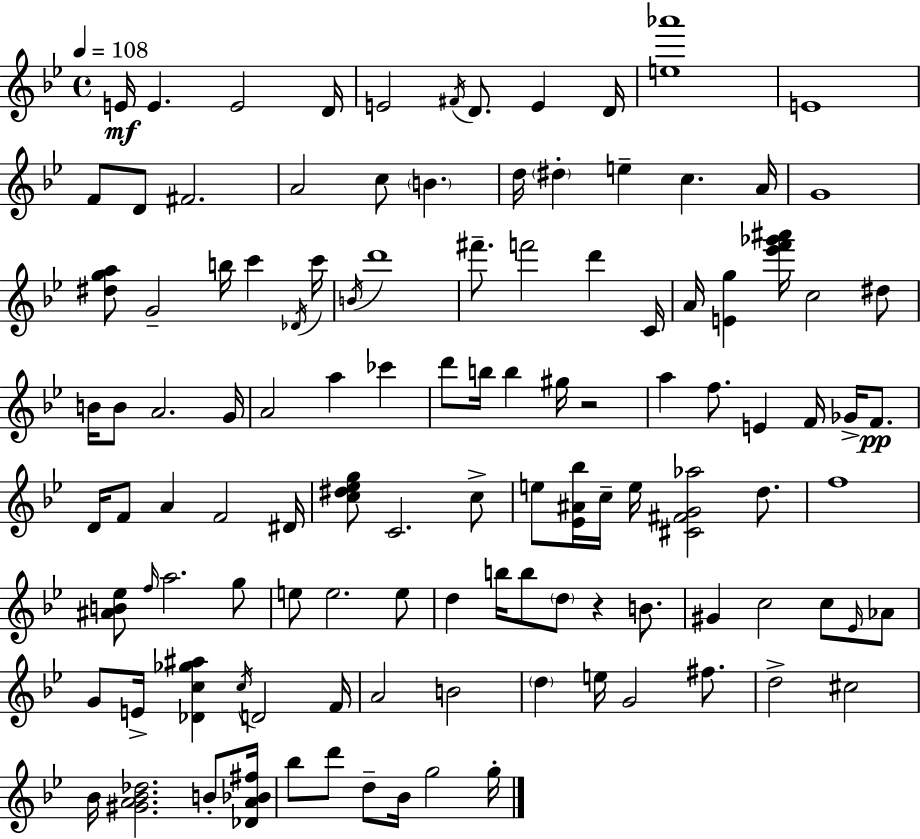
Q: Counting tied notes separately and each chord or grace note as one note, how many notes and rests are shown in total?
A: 115